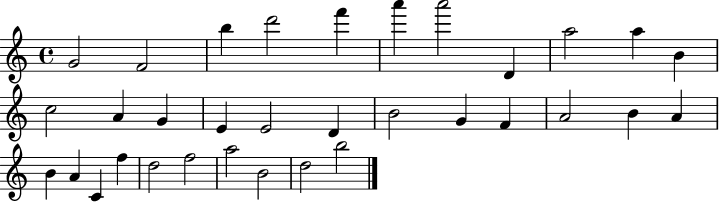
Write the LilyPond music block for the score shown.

{
  \clef treble
  \time 4/4
  \defaultTimeSignature
  \key c \major
  g'2 f'2 | b''4 d'''2 f'''4 | a'''4 a'''2 d'4 | a''2 a''4 b'4 | \break c''2 a'4 g'4 | e'4 e'2 d'4 | b'2 g'4 f'4 | a'2 b'4 a'4 | \break b'4 a'4 c'4 f''4 | d''2 f''2 | a''2 b'2 | d''2 b''2 | \break \bar "|."
}